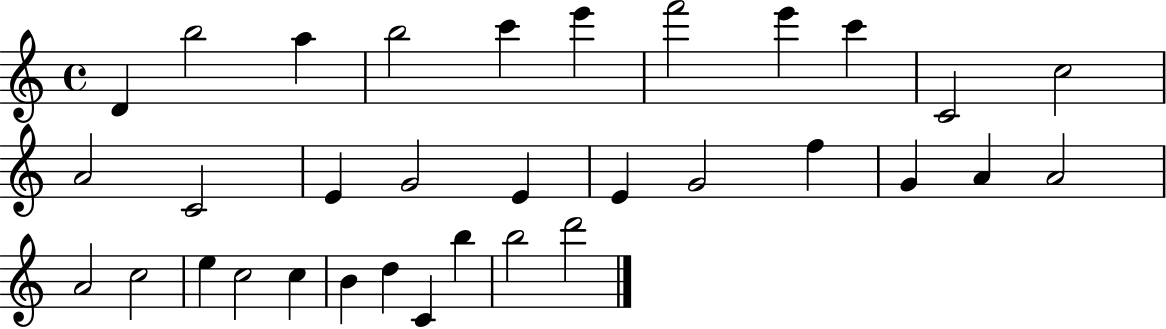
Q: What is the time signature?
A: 4/4